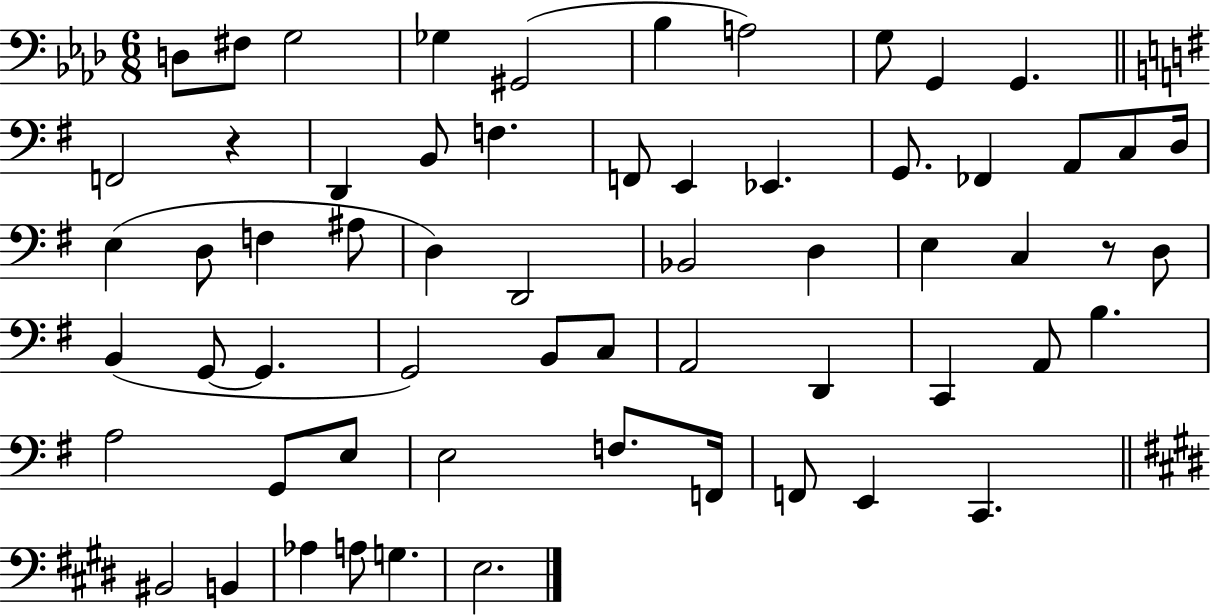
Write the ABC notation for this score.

X:1
T:
M:6/8
L:1/8
K:Ab clef=bass
=D, ^F, G,4 | _G,2 (^G,,4 | B,2 =A,4) | G, G,,2 G,,3 ||
K:G clef=bass
=F,,4 z2 | D,,2 B,, =F,3 | =F,, E,,2 _E,,3 | G,,3/2 _F,,2 A,, C, D,/2 |
(E,2 D, =F,2 ^A, | D,2) D,,4 | _B,,4 D,2 | E,2 C,2 z D, |
(B,,2 G,,- G,,3 | G,,4) B,, C, | A,,4 D,,2 | C,,2 A,, B,3 |
A,4 G,, E, | E,4 =F,3/2 =F,,/2 | =F,, E,,2 C,,3 ||
K:E clef=bass
^B,,4 =B,,2 | _A,2 =A, =G,3 | E,6 |]